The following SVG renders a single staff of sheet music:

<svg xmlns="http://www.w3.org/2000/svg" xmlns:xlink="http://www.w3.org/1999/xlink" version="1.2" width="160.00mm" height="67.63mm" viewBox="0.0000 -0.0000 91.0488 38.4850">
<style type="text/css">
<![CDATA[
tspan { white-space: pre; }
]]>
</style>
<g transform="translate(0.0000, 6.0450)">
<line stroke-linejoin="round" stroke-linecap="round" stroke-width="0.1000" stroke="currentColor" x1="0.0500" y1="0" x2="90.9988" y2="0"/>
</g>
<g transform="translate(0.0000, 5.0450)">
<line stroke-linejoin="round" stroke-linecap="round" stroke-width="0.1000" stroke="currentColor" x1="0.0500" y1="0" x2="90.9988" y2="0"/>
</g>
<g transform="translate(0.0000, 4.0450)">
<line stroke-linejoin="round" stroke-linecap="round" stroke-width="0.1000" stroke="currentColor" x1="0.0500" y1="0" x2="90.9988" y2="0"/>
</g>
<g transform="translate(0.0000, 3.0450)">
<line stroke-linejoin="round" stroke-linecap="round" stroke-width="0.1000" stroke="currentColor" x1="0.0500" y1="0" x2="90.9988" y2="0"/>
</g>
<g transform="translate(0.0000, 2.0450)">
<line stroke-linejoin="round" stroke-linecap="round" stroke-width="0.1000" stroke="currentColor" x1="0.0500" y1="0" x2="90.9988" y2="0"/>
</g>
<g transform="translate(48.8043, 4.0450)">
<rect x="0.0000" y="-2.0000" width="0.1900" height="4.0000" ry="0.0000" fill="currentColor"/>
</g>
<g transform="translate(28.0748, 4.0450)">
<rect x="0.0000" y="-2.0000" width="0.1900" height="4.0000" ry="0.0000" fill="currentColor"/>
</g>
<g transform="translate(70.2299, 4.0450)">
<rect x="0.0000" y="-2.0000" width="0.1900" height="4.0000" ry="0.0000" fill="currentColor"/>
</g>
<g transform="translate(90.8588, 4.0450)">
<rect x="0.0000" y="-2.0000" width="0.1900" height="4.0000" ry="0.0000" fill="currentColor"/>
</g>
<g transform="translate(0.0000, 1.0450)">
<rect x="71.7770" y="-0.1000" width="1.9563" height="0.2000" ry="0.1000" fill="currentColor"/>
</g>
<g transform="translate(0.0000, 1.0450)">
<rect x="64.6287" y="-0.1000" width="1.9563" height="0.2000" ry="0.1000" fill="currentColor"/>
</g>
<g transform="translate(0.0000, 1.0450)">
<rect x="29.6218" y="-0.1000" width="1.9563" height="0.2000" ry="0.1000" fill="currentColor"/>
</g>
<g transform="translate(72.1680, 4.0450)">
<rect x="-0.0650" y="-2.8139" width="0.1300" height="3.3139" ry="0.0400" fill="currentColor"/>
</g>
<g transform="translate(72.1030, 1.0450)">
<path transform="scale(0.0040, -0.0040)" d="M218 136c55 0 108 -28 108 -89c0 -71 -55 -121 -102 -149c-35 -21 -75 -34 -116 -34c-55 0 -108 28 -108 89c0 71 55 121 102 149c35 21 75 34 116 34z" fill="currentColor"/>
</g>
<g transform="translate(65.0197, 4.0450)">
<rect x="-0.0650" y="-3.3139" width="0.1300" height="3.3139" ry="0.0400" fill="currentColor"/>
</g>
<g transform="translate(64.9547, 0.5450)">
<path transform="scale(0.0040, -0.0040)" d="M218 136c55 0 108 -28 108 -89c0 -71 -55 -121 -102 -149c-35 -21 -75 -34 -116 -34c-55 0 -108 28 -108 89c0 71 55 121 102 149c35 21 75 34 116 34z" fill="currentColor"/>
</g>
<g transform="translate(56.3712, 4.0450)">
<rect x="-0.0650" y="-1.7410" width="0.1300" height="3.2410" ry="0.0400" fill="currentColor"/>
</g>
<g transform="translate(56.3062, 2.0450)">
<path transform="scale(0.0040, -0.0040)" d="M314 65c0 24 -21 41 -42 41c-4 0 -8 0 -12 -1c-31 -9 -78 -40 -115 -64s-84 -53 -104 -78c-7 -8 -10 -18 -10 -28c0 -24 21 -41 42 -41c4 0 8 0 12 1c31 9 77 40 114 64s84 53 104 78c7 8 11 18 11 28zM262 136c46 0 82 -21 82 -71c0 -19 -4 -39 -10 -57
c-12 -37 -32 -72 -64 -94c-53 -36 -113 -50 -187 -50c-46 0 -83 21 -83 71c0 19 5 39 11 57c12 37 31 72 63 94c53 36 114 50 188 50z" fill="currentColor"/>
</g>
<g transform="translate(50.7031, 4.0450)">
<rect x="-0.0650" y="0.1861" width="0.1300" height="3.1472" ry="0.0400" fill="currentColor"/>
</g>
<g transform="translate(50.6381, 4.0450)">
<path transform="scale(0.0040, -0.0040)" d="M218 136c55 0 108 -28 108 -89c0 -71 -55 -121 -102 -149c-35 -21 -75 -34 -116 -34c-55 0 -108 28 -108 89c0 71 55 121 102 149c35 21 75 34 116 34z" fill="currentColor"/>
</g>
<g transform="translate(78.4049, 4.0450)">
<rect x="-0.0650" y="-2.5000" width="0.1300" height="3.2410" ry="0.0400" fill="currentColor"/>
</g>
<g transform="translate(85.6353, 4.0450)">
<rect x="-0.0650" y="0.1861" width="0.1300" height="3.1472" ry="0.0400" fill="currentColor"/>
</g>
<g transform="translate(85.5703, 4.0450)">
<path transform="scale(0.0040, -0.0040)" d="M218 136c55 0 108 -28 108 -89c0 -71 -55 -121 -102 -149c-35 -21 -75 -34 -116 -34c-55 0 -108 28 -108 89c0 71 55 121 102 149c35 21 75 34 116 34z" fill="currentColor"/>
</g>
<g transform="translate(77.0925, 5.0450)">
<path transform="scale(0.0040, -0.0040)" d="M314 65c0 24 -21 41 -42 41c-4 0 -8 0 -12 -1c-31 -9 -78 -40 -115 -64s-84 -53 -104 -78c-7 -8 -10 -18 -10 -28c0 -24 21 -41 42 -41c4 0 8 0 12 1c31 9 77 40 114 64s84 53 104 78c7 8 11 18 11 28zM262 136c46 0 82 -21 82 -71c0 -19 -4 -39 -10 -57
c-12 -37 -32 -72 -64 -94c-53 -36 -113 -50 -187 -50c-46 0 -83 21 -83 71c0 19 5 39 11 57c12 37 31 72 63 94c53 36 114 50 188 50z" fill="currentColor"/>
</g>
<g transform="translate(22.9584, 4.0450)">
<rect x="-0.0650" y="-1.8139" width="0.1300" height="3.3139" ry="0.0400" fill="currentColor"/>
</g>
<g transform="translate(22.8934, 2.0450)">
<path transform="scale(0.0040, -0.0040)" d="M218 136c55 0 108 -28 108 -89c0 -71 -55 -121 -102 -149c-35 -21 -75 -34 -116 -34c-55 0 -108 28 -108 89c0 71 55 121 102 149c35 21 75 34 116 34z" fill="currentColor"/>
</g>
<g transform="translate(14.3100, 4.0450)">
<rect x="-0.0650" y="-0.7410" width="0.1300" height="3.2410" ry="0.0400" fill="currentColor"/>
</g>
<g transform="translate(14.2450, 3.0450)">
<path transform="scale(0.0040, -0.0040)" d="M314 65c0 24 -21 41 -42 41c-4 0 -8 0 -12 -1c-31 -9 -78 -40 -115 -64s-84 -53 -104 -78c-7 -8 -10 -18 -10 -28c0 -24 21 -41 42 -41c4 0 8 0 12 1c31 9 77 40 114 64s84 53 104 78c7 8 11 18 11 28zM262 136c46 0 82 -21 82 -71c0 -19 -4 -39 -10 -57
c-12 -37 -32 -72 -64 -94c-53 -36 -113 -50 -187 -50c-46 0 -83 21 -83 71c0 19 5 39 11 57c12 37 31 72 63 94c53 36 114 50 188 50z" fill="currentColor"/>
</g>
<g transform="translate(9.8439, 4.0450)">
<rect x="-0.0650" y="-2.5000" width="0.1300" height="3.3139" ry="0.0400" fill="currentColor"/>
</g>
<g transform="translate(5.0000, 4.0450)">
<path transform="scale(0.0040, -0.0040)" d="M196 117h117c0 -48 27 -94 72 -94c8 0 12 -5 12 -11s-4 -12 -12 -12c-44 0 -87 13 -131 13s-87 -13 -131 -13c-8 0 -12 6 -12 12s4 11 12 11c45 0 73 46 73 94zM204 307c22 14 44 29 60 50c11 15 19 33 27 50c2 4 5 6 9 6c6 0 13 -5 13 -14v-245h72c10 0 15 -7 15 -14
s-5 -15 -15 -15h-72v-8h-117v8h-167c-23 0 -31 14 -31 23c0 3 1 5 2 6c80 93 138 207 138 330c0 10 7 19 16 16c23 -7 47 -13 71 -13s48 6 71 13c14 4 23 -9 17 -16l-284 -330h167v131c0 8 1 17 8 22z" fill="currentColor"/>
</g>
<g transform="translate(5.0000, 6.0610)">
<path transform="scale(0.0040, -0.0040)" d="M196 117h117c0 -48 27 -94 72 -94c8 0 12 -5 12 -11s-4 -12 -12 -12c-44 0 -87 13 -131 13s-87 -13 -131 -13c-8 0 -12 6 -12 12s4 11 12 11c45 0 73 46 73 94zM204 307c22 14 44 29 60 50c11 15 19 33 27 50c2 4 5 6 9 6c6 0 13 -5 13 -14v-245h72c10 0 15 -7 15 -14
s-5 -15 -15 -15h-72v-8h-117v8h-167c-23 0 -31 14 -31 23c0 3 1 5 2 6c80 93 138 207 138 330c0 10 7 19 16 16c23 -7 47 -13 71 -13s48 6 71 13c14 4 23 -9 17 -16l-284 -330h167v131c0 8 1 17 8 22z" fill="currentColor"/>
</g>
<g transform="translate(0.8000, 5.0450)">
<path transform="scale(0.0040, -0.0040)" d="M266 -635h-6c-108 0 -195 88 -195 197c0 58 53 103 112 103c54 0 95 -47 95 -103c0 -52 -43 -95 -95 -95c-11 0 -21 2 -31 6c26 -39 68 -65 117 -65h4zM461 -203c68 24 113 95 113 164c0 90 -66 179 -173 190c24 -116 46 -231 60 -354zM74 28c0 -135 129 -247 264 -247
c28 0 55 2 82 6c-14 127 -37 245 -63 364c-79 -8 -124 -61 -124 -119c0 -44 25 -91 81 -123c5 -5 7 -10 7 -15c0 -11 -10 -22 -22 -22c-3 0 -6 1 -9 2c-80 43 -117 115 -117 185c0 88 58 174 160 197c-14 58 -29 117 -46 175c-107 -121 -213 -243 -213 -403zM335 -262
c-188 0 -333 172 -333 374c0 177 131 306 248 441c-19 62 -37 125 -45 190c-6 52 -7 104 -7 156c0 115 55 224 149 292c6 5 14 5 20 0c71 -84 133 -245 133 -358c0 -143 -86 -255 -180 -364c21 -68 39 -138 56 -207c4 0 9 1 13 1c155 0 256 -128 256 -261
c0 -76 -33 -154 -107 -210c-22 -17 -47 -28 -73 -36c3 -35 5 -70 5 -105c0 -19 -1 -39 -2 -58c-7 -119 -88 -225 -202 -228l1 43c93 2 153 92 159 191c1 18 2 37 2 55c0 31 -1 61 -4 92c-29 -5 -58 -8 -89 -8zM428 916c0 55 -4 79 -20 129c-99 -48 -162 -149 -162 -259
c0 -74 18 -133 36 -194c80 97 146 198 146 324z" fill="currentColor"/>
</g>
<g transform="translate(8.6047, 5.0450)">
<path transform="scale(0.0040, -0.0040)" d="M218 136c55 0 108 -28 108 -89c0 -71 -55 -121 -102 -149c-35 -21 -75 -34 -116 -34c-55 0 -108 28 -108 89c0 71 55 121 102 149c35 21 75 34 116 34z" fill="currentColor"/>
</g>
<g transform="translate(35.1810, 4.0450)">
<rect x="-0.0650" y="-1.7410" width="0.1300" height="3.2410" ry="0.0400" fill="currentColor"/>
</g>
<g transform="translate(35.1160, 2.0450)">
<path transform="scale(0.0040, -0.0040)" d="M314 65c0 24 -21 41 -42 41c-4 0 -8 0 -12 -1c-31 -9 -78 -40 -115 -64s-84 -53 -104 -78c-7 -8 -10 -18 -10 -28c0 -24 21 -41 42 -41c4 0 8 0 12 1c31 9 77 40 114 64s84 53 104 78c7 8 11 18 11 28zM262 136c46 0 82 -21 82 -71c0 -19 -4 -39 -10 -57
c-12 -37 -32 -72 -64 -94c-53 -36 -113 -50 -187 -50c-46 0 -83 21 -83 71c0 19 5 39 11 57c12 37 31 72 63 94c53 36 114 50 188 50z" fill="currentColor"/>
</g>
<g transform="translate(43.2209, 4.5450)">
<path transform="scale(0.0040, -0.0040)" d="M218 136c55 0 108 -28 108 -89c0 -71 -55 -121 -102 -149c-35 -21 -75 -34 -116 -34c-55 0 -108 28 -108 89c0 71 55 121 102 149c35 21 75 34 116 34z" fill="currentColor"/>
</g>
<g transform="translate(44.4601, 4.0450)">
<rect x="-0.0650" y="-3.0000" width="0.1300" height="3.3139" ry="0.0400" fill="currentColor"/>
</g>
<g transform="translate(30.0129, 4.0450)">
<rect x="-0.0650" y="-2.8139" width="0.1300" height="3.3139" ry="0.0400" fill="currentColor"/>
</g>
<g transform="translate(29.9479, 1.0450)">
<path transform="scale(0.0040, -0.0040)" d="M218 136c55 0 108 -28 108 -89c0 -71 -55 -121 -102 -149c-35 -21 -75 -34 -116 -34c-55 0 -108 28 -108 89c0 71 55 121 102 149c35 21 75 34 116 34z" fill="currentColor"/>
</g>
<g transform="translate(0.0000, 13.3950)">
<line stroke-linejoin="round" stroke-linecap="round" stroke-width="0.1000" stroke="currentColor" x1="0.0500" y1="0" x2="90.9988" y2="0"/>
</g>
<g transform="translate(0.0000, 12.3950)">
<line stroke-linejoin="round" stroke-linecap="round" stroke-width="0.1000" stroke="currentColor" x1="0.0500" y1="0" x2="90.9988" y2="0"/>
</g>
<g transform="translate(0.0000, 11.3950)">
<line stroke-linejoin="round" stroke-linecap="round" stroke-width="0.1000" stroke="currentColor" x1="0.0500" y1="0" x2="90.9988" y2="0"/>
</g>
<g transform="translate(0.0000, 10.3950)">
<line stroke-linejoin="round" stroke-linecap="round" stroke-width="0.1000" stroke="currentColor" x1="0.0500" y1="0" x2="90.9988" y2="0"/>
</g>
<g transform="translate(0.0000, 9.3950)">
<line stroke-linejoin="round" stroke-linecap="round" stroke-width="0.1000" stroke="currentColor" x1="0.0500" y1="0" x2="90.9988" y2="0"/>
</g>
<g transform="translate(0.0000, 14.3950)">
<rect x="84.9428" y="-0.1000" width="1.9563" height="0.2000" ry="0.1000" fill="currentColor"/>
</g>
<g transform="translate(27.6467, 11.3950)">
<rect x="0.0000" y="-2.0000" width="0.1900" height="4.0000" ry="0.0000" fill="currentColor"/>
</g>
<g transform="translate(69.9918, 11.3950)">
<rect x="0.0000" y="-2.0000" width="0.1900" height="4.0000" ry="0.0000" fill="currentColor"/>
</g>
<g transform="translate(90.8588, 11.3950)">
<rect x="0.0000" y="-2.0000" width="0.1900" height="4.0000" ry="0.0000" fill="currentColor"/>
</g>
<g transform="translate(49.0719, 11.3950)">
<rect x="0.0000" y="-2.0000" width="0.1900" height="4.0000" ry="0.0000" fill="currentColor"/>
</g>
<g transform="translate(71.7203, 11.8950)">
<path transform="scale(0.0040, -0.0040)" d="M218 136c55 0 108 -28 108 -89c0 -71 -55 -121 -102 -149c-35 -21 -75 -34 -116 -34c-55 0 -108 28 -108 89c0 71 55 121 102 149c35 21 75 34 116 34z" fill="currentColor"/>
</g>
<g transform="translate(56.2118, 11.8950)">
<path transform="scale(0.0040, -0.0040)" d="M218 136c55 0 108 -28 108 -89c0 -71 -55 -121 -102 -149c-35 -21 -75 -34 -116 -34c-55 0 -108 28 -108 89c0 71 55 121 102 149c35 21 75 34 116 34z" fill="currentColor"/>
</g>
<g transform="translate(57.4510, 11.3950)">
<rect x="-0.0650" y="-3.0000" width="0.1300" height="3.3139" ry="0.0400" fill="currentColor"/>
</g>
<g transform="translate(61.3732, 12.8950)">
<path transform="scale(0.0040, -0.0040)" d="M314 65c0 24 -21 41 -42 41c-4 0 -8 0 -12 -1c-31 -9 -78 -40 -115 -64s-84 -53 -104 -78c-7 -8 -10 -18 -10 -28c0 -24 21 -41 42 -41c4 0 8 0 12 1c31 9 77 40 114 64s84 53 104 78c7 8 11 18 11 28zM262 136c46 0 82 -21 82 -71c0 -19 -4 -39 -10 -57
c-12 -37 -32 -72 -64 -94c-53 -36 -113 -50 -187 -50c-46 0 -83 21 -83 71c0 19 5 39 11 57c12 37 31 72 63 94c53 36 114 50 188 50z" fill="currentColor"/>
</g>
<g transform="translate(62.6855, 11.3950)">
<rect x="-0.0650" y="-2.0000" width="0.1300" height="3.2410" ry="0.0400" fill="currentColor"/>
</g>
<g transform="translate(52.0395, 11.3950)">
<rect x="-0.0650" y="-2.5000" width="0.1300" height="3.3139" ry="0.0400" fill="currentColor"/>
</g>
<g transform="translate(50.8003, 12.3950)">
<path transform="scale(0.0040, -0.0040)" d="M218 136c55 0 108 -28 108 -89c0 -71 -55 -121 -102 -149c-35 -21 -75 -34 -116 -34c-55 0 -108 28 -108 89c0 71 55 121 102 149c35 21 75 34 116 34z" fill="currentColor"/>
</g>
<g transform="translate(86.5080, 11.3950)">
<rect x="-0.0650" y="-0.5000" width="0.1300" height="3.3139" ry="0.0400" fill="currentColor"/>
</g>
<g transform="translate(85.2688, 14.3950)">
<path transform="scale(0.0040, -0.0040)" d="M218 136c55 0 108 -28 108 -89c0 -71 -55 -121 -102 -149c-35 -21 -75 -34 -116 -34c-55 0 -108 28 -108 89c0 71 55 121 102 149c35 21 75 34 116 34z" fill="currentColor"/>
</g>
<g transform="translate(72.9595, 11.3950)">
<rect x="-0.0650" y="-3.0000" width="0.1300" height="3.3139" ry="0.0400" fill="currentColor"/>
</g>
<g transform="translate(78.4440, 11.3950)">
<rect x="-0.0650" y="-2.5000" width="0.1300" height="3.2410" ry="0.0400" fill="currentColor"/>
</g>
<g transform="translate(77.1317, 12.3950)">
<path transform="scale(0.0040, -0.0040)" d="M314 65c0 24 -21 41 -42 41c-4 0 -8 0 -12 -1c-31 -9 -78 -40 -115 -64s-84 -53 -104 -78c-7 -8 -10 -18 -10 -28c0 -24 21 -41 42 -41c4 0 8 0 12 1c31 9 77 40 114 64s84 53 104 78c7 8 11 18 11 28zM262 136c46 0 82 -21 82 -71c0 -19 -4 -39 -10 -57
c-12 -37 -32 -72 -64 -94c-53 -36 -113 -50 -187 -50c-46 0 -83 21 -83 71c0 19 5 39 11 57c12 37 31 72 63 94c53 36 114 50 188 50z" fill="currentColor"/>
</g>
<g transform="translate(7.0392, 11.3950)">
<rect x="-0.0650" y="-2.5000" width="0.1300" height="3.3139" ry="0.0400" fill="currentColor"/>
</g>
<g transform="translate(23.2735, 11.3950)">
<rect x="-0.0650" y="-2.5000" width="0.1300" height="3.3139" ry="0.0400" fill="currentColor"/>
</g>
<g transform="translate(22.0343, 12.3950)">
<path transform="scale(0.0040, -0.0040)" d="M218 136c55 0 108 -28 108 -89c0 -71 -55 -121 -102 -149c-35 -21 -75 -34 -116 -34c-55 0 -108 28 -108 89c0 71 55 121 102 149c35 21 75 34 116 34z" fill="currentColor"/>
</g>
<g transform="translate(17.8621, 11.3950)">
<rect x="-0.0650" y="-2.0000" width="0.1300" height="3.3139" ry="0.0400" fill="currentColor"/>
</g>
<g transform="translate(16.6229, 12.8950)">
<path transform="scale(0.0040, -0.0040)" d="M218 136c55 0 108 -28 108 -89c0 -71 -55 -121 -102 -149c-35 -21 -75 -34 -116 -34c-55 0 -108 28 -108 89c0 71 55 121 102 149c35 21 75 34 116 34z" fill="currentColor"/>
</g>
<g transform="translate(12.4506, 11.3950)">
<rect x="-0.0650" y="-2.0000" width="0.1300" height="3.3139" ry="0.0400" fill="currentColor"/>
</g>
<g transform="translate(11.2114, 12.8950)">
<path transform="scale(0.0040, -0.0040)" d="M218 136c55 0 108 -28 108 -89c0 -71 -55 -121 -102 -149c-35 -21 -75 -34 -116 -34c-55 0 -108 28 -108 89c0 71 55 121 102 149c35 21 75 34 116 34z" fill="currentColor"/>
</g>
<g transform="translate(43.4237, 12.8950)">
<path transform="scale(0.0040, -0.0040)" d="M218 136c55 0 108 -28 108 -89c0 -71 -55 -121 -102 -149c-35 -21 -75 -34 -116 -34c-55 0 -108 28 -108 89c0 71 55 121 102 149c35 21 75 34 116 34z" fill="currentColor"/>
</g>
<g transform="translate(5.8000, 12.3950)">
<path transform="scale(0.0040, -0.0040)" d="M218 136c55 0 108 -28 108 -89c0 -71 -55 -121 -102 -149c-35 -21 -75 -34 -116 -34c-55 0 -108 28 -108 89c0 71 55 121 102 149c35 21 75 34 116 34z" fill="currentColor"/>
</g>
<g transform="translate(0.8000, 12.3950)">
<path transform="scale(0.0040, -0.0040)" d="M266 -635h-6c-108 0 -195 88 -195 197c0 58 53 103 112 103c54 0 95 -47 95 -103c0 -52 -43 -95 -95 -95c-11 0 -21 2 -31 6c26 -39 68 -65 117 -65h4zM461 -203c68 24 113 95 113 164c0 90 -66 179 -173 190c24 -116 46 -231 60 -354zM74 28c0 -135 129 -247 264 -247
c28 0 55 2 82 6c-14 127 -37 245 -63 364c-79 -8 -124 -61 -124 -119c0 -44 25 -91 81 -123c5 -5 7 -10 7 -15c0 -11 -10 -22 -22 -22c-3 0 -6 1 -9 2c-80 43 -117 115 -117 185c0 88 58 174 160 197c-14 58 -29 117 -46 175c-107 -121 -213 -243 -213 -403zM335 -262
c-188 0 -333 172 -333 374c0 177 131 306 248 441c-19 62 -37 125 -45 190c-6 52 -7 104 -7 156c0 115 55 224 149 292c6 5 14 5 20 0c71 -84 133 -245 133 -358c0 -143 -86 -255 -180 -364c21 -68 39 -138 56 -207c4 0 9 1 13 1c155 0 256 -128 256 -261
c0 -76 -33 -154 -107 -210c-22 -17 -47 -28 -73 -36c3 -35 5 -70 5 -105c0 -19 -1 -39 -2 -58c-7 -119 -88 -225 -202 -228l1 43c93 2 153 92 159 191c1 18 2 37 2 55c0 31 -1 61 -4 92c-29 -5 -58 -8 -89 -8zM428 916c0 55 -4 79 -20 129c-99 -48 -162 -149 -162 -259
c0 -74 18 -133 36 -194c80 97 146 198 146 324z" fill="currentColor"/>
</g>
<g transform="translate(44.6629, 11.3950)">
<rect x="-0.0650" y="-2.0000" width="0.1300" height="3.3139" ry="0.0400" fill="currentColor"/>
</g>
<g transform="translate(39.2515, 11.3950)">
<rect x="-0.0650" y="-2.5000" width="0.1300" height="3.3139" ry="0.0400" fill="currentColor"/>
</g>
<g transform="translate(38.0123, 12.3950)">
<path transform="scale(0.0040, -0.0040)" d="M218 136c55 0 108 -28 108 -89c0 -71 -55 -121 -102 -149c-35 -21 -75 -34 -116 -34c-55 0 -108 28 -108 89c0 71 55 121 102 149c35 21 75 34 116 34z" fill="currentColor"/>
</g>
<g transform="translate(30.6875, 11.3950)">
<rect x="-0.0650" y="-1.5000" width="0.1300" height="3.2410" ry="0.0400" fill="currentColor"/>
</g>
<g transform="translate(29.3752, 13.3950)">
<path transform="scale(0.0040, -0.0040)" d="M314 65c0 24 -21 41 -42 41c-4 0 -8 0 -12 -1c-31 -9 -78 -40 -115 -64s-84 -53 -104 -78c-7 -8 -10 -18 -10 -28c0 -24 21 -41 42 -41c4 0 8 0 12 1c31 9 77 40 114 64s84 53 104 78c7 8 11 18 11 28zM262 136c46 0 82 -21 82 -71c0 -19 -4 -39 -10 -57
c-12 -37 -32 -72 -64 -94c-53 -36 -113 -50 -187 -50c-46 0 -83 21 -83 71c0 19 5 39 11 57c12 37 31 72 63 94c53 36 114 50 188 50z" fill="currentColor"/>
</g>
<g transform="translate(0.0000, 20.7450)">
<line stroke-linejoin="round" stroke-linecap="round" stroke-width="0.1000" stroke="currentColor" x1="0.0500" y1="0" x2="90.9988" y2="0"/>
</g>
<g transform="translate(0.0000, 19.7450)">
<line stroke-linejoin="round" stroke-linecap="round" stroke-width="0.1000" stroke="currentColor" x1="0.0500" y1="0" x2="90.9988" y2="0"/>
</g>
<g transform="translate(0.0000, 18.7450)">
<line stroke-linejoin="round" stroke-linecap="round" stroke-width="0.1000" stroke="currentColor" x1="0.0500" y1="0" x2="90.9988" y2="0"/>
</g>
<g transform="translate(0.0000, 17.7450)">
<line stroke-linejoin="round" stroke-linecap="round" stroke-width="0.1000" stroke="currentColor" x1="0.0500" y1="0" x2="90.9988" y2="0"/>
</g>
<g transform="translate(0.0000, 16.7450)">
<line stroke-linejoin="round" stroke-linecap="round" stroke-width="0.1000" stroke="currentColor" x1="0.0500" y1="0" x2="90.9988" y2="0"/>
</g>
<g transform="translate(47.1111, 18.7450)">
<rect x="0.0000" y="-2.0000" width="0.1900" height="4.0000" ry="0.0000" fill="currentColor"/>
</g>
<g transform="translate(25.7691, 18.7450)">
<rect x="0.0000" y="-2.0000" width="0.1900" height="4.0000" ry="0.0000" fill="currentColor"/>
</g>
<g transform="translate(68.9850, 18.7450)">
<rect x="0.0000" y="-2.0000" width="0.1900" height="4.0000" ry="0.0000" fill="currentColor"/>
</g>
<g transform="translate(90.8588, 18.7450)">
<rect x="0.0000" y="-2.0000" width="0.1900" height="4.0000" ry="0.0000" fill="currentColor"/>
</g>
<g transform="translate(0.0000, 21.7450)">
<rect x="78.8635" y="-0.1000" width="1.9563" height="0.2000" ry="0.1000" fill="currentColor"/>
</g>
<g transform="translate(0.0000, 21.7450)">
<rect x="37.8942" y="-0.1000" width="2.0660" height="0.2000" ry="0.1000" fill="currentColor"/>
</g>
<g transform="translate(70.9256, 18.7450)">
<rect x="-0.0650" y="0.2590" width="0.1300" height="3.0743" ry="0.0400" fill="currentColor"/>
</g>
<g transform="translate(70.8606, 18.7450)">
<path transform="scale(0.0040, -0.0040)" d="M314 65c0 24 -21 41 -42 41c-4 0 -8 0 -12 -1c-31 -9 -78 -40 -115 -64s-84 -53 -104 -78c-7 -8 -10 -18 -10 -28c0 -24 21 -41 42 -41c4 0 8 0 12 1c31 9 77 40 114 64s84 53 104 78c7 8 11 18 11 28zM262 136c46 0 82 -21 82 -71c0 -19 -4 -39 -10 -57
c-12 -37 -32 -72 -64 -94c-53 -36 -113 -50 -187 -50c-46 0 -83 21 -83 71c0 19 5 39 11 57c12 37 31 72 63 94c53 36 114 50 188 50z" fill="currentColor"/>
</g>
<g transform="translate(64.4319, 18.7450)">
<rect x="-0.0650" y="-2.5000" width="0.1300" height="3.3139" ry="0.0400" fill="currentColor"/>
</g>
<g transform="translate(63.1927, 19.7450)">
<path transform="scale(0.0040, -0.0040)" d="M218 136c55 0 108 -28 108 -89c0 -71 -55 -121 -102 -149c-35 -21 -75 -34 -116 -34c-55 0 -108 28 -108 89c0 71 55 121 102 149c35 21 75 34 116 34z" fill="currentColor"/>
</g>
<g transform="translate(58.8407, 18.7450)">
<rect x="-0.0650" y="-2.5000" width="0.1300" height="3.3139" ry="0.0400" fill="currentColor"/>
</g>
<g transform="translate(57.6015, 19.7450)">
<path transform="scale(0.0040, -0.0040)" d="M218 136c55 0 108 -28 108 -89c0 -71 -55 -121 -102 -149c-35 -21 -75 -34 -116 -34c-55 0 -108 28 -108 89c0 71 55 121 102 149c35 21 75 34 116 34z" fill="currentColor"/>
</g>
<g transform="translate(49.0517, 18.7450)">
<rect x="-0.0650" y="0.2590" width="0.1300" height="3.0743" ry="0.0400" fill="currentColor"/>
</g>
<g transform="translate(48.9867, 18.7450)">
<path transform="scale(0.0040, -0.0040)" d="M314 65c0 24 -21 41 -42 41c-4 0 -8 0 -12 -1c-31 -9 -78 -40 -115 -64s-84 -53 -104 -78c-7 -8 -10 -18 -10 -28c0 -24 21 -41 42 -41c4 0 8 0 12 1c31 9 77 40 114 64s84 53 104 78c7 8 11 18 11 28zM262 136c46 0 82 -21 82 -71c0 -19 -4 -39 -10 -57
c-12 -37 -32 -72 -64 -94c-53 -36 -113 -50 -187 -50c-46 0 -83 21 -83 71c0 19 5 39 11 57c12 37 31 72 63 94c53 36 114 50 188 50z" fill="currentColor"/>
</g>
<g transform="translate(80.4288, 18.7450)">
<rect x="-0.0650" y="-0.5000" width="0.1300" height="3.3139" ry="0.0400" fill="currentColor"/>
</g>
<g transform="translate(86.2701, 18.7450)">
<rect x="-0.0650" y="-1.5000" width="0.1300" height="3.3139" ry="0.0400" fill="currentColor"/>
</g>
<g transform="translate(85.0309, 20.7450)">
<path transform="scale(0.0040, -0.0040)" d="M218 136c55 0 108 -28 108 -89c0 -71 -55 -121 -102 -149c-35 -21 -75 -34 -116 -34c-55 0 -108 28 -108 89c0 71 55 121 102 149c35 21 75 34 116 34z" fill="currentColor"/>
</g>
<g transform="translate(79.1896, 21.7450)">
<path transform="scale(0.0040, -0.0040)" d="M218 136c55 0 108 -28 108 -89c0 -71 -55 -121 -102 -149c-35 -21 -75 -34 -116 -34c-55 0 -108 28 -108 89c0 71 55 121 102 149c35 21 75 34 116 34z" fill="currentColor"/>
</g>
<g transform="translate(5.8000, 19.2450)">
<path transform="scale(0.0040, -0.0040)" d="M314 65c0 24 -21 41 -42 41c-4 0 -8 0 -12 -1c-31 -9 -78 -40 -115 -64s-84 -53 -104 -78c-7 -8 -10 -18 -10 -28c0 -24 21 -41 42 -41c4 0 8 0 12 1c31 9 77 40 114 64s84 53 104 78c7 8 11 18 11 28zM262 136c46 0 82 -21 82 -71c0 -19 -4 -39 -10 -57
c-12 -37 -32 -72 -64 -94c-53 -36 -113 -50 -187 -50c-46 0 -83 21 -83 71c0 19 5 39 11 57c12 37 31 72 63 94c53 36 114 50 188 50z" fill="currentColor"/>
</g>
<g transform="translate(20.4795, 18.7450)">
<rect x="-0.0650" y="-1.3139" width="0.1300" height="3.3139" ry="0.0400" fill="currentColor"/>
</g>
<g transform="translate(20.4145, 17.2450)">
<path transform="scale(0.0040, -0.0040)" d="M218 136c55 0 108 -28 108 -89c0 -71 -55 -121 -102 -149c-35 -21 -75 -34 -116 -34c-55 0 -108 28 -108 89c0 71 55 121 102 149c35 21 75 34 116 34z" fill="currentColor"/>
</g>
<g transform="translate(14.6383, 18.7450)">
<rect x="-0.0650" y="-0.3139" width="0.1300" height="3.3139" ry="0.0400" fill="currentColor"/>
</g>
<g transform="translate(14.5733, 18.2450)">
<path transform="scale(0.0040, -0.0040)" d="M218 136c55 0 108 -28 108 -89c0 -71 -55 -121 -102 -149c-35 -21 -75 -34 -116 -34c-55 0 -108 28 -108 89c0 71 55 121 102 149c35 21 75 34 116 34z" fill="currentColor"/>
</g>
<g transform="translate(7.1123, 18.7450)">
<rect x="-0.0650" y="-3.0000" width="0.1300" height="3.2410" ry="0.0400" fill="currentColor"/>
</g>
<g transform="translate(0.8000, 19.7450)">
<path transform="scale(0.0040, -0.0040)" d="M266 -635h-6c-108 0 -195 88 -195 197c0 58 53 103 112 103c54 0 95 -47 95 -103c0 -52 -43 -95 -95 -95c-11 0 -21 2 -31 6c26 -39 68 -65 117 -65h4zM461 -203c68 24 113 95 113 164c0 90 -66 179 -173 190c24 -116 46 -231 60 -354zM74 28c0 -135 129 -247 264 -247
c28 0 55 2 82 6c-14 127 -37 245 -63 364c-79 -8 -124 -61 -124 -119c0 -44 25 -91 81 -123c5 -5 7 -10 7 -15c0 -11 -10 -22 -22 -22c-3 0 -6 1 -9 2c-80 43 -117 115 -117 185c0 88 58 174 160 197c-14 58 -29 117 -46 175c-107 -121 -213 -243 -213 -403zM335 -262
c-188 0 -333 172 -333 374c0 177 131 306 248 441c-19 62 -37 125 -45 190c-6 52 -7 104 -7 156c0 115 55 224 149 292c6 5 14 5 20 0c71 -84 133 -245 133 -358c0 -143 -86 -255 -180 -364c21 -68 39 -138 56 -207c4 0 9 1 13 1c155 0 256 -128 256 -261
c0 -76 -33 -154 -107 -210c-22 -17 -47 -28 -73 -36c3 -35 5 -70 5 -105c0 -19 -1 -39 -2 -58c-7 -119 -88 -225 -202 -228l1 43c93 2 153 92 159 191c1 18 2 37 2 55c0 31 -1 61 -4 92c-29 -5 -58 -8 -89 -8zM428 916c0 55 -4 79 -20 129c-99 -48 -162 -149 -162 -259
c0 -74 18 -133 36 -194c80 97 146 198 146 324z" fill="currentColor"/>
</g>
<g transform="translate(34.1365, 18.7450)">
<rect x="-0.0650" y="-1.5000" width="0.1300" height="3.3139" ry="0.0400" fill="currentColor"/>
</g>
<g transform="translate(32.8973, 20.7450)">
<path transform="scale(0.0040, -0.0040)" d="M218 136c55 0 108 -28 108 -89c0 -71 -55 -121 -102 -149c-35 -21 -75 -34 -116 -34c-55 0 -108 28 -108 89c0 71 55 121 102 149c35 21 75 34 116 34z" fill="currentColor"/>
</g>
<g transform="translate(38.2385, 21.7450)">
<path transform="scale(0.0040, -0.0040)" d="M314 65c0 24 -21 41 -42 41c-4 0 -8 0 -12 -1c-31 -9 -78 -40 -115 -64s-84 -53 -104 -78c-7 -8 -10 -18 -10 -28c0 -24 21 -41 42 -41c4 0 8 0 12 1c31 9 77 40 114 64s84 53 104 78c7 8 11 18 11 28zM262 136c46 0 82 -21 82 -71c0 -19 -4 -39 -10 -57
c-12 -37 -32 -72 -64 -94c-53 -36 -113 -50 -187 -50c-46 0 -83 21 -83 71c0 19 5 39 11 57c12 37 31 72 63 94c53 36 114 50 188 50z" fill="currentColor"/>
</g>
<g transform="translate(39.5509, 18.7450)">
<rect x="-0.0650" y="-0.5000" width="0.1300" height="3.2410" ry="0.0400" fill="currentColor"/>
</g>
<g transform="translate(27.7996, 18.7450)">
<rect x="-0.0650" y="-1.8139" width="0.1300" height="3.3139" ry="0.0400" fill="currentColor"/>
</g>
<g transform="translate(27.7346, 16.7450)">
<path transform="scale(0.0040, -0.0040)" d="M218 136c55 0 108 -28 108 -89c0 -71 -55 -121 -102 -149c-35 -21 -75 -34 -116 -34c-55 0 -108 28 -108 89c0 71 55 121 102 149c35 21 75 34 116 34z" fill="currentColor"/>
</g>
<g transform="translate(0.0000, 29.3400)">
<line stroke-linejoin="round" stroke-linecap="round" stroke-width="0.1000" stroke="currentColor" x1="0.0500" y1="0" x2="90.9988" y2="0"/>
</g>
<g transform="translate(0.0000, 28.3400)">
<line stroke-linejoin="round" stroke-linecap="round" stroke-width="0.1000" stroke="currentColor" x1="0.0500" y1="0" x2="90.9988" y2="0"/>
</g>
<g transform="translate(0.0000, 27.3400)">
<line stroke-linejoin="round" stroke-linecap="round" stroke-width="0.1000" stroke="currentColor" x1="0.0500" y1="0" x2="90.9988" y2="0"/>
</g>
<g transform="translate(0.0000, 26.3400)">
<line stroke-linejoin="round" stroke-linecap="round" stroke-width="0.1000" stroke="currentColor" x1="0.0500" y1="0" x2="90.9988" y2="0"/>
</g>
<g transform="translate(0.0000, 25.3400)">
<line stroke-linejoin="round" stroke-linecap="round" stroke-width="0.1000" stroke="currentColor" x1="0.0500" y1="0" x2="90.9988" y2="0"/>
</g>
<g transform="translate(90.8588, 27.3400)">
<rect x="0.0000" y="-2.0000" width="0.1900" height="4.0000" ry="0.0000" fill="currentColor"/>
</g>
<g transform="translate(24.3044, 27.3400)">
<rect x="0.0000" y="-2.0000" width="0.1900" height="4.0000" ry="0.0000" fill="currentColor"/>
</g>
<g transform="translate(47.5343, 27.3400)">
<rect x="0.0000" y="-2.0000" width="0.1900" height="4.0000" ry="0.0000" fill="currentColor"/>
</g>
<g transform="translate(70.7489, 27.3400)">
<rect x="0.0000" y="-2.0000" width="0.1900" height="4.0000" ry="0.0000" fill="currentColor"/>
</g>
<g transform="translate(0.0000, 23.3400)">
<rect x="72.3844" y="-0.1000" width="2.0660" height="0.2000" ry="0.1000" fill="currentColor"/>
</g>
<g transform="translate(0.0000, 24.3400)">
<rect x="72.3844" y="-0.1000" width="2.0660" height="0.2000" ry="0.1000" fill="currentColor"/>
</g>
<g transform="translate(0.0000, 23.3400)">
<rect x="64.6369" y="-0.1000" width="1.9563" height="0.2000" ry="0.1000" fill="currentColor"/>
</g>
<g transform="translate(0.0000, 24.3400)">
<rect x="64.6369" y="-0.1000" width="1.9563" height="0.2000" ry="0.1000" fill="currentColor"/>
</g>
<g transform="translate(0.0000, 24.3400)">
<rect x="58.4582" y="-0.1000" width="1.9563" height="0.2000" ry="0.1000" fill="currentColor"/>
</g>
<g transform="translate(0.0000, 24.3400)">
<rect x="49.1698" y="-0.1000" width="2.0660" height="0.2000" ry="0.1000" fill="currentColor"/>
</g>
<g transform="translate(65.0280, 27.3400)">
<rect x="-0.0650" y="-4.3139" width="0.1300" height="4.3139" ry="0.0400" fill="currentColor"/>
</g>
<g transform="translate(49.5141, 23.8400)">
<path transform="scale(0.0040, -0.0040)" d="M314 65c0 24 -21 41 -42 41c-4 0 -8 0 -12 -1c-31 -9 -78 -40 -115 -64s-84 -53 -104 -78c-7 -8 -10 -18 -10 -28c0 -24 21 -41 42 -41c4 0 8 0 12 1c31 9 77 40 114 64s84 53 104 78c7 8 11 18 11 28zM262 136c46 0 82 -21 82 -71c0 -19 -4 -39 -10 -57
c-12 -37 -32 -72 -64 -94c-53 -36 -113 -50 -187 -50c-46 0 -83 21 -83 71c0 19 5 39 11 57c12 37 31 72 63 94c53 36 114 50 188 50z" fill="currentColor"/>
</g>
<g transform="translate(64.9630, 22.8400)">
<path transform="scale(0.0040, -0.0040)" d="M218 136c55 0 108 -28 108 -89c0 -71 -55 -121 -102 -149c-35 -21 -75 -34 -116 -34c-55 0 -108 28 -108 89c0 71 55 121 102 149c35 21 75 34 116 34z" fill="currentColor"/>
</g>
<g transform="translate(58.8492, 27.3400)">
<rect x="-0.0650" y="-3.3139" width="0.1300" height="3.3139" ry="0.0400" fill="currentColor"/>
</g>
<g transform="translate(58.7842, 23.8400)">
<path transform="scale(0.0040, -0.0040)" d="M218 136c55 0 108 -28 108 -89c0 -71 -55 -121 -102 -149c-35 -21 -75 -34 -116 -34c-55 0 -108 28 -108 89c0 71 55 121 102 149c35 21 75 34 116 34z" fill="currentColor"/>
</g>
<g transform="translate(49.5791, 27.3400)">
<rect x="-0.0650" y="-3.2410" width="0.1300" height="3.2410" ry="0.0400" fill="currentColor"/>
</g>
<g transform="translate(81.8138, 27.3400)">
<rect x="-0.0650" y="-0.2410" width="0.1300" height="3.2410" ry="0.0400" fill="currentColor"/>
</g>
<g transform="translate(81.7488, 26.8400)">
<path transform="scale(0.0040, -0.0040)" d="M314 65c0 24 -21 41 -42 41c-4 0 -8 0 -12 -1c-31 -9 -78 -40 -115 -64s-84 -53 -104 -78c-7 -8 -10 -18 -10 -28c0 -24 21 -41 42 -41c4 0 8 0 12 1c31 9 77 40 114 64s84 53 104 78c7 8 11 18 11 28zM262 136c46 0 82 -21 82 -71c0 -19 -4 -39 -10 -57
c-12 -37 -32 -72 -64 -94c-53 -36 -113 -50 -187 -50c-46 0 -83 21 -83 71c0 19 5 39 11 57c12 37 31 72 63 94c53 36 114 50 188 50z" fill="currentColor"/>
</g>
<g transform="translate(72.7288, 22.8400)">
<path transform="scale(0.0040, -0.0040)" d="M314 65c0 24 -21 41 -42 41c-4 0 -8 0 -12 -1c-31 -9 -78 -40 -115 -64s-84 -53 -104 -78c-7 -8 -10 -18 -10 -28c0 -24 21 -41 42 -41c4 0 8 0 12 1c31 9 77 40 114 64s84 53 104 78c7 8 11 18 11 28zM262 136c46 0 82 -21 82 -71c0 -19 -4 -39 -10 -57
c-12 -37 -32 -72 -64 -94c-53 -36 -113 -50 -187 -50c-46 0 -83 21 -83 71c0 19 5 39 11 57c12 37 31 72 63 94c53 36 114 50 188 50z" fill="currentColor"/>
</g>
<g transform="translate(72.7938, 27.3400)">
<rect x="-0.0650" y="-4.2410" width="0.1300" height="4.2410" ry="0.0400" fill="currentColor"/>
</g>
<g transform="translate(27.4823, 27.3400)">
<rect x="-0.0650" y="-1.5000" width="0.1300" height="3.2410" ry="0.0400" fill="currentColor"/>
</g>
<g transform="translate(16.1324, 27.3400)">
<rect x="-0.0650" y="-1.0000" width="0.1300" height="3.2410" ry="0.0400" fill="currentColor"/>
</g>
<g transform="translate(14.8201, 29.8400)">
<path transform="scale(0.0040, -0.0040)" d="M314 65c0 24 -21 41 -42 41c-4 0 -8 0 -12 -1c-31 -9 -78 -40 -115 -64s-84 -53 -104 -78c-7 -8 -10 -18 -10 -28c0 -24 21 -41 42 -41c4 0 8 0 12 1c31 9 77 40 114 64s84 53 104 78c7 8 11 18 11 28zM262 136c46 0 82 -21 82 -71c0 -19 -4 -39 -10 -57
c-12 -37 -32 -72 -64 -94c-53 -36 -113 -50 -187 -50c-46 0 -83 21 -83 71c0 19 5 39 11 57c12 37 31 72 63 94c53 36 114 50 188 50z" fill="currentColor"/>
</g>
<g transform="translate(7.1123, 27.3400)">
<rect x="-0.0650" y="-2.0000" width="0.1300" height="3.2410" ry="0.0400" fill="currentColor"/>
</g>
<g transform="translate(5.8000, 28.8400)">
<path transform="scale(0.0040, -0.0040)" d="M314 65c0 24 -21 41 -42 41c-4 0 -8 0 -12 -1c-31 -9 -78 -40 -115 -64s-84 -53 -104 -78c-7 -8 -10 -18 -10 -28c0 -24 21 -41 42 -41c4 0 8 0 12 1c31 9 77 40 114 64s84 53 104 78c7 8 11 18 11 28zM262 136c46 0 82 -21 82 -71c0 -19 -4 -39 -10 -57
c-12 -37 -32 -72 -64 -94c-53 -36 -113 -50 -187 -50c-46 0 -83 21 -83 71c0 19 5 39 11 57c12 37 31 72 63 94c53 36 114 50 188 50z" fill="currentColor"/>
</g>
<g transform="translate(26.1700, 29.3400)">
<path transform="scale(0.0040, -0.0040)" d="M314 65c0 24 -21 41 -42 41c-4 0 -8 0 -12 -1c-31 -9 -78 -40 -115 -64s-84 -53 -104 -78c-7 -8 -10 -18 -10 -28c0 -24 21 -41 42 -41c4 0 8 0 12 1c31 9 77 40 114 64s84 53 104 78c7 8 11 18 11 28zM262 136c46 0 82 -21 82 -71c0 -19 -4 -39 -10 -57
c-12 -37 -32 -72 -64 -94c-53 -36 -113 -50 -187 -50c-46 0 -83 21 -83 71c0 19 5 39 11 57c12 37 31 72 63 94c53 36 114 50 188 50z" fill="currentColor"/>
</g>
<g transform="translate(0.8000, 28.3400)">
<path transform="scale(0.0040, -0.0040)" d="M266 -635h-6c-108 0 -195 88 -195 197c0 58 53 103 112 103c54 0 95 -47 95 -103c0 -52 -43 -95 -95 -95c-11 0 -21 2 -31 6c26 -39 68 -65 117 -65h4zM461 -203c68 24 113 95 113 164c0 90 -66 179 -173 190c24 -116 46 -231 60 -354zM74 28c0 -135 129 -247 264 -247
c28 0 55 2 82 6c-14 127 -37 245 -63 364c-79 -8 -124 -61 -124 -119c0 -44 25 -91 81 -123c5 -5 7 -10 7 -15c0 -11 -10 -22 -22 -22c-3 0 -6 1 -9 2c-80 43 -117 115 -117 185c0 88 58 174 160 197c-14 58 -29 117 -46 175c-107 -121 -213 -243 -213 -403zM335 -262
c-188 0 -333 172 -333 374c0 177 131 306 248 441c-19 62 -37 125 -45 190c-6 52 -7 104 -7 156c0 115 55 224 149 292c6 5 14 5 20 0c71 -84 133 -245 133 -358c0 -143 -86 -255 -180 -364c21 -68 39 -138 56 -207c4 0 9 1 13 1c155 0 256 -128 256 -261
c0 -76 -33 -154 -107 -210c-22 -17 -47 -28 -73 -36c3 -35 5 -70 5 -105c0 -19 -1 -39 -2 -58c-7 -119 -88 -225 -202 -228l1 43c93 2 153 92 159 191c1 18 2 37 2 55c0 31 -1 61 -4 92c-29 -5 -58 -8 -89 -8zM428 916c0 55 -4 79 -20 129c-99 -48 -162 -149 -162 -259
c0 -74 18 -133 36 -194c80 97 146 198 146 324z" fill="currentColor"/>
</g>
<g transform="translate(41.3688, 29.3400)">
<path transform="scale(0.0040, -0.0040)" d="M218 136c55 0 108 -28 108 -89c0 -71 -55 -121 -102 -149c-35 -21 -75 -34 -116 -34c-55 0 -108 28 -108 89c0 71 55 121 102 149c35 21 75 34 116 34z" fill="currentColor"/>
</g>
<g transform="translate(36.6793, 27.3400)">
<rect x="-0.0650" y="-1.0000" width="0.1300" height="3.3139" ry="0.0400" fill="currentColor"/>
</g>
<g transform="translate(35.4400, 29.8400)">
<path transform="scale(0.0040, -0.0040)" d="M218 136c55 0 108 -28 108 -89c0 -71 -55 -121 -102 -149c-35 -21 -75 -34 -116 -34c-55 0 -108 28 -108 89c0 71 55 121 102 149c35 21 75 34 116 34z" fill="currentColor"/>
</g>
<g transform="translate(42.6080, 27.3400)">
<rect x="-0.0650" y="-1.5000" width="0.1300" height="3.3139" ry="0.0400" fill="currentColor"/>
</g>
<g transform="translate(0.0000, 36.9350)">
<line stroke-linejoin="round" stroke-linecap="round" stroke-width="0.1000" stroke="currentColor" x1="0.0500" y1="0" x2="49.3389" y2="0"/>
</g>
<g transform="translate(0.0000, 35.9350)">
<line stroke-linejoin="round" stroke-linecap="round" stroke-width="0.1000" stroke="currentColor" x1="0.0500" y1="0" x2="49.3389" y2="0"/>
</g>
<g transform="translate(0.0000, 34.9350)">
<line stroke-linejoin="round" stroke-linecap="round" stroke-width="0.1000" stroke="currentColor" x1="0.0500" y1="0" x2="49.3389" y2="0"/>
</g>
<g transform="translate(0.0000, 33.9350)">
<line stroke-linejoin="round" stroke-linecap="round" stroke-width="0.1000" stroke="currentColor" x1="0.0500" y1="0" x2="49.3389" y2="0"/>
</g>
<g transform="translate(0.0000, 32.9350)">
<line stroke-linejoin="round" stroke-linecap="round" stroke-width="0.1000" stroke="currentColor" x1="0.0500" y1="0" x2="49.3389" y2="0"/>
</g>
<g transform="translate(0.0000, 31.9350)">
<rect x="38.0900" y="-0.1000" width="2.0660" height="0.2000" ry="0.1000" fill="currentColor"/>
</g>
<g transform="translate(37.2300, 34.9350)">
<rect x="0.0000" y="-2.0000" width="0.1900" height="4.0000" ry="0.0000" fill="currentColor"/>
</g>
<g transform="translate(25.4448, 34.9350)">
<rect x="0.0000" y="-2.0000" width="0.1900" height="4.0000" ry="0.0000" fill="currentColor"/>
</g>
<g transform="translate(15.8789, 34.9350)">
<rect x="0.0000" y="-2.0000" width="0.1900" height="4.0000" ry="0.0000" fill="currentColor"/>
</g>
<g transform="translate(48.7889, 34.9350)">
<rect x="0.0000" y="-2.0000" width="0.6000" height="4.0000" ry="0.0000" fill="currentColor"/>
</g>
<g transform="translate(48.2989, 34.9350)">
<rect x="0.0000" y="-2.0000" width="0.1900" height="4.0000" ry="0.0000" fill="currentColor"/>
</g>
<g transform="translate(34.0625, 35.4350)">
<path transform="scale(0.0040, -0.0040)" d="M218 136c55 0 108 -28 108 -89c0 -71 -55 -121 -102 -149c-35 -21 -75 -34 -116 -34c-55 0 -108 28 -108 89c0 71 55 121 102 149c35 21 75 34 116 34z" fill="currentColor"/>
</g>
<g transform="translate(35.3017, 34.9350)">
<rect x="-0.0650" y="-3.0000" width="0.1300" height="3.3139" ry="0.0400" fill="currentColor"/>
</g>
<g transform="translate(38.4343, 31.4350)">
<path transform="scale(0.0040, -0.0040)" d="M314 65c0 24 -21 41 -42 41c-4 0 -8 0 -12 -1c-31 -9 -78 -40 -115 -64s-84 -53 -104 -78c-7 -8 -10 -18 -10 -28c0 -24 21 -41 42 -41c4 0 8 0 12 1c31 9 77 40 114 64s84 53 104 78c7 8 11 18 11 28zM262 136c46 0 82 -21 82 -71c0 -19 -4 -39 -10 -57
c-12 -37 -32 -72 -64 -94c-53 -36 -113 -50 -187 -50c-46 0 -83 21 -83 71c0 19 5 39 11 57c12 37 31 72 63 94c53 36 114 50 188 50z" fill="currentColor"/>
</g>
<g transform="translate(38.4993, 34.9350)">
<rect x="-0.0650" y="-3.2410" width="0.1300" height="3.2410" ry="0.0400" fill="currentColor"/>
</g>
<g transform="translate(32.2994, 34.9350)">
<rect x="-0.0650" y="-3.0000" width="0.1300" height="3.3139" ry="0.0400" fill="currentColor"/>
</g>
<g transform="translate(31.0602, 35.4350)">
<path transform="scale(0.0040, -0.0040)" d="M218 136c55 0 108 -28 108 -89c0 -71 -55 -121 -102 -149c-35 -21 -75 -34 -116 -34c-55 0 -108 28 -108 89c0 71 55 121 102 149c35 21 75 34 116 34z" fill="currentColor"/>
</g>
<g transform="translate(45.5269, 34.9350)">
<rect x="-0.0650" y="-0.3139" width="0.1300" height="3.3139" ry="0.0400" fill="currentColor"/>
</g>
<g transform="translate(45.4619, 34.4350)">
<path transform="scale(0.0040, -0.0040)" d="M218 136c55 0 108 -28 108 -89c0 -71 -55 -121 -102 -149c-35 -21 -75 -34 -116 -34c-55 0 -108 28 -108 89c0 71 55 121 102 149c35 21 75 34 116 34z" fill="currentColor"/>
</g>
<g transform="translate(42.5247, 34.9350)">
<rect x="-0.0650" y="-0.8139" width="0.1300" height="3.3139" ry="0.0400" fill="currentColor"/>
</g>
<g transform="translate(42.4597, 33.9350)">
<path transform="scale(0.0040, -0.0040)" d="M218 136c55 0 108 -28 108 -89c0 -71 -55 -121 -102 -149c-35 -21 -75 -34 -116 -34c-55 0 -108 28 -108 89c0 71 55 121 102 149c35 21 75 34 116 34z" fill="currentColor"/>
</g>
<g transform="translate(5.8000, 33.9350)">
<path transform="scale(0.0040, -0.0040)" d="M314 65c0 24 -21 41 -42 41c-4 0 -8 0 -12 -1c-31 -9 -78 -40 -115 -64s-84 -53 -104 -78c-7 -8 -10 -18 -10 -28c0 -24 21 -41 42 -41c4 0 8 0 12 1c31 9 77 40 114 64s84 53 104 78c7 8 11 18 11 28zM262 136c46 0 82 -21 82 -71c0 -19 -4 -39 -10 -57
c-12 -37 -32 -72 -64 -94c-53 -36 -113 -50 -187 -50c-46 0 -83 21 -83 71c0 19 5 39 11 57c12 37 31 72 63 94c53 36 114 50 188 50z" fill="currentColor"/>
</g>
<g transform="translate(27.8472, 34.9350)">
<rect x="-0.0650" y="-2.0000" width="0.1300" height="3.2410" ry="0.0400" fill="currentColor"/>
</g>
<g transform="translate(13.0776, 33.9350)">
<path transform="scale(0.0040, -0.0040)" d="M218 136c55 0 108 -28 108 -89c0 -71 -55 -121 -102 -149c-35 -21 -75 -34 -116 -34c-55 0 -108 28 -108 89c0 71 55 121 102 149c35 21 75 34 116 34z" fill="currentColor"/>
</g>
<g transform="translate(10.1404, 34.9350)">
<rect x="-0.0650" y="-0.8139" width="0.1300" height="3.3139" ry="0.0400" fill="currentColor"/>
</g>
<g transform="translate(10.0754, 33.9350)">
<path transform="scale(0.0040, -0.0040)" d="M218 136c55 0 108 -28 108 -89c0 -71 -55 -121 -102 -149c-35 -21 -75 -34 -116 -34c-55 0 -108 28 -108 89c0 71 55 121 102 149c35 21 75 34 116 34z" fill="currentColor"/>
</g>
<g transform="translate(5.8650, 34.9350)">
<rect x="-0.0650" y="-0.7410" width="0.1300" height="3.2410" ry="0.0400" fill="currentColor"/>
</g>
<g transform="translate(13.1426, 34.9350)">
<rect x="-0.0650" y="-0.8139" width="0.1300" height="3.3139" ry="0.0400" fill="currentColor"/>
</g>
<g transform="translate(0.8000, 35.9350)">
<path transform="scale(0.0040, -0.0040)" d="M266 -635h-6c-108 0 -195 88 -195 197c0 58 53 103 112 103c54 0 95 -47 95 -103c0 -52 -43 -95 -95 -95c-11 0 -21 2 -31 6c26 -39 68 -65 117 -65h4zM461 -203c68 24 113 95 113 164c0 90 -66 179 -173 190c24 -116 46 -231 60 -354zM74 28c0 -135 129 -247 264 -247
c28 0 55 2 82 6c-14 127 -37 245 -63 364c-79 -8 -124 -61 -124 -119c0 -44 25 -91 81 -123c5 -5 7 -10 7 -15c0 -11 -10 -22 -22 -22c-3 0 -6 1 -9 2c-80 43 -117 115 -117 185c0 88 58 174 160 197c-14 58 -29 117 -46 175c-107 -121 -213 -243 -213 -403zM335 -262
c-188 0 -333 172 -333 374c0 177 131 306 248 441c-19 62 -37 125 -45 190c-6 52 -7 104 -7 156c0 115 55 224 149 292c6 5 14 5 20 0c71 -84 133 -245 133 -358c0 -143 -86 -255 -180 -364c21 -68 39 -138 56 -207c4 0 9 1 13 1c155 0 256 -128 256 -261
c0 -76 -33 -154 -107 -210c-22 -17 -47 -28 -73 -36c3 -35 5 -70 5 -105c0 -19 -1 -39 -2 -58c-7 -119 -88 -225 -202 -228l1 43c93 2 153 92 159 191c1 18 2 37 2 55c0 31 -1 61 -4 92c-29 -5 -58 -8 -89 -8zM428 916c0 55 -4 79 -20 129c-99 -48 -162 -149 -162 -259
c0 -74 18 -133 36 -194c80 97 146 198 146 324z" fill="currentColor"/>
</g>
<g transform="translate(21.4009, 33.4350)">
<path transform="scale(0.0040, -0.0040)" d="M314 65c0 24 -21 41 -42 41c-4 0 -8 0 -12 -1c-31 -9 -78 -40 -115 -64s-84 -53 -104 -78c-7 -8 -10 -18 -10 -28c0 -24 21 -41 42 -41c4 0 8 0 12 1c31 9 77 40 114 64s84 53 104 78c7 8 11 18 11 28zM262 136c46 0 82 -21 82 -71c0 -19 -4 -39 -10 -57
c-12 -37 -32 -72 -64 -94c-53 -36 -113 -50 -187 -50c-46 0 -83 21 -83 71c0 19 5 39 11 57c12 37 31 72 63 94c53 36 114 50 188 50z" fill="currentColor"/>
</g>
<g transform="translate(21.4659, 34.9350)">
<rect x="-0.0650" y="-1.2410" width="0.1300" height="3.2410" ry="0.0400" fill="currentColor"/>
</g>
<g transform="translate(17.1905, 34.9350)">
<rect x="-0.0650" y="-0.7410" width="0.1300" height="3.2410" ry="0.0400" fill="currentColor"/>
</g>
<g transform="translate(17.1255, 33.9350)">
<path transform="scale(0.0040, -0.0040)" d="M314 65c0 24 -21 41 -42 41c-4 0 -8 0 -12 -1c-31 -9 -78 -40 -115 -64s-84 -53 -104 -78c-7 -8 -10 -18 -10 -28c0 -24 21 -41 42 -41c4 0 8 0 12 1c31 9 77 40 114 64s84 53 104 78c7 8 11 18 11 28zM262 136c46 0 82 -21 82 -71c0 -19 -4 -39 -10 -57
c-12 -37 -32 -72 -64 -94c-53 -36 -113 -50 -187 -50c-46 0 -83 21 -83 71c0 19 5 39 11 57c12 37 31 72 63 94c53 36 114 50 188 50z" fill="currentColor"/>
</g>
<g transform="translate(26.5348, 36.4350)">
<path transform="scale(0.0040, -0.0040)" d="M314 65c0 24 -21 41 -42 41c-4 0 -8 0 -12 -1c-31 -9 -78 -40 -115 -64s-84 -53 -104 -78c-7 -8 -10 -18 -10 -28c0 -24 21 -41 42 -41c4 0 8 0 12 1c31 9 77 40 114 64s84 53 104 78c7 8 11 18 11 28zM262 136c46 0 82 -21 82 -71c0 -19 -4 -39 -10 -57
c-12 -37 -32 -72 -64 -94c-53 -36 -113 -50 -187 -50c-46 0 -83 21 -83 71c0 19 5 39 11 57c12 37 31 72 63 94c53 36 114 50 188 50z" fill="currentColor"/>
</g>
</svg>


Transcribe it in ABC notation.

X:1
T:
M:4/4
L:1/8
K:C
G2 d4 f2 | a2 f4 A2 | B2 f4 b2 | a2 G4 B2 |
G2 F2 F2 G2 | E4 G2 F2 | G2 A2 F4 | A2 G4 C2 |
A4 c2 e2 | f2 E2 C4 | B4 G2 G2 | B4 C2 E2 |
F4 D4 | E4 D2 E2 | b4 b2 d'2 | d'4 c4 |
d4 d2 d2 | d4 e4 | F4 A2 A2 | b4 d2 c2 |]